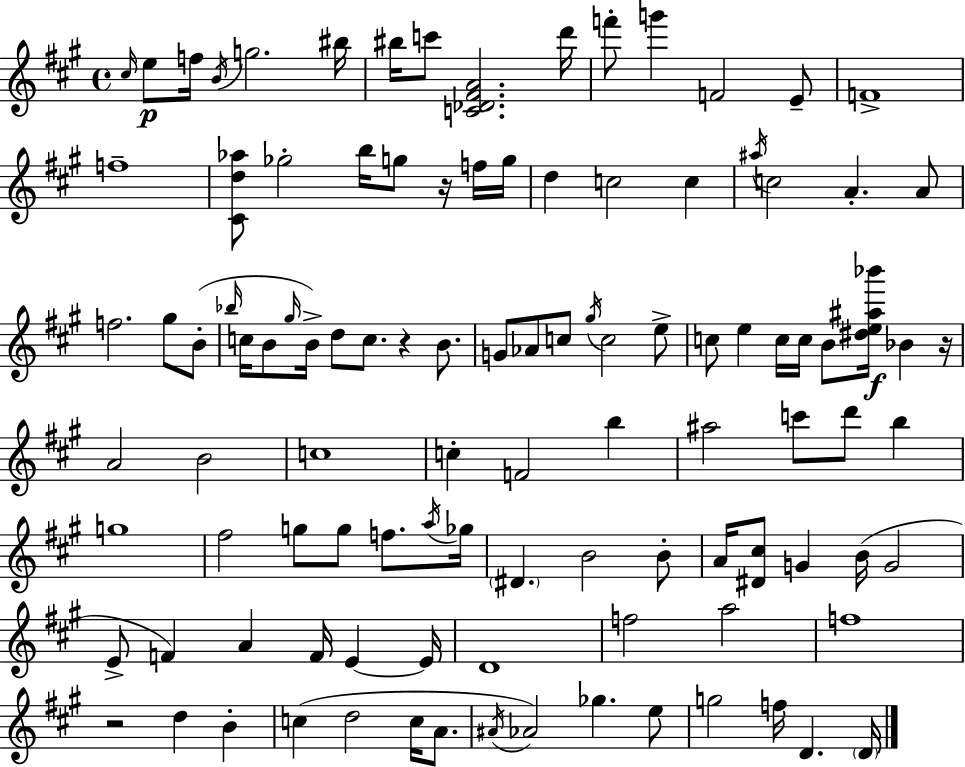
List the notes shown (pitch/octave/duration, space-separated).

{C#5/s} E5/e F5/s {B4/s} G5/h. B#5/s B#5/s C6/e [C4,Db4,F#4,A4]/h. D6/s F6/e G6/q F4/h E4/e F4/w F5/w [C#4,D5,Ab5]/e Gb5/h B5/s G5/e R/s F5/s G5/s D5/q C5/h C5/q {A#5/s} C5/h A4/q. A4/e F5/h. G#5/e B4/e {Bb5/s} C5/s B4/e {G#5/s} B4/s D5/e C5/e. R/q B4/e. G4/e Ab4/e C5/e {G#5/s} C5/h E5/e C5/e E5/q C5/s C5/s B4/e [D#5,E5,A#5,Bb6]/s Bb4/q R/s A4/h B4/h C5/w C5/q F4/h B5/q A#5/h C6/e D6/e B5/q G5/w F#5/h G5/e G5/e F5/e. {A5/s} Gb5/s D#4/q. B4/h B4/e A4/s [D#4,C#5]/e G4/q B4/s G4/h E4/e F4/q A4/q F4/s E4/q E4/s D4/w F5/h A5/h F5/w R/h D5/q B4/q C5/q D5/h C5/s A4/e. {A#4/s} Ab4/h Gb5/q. E5/e G5/h F5/s D4/q. D4/s